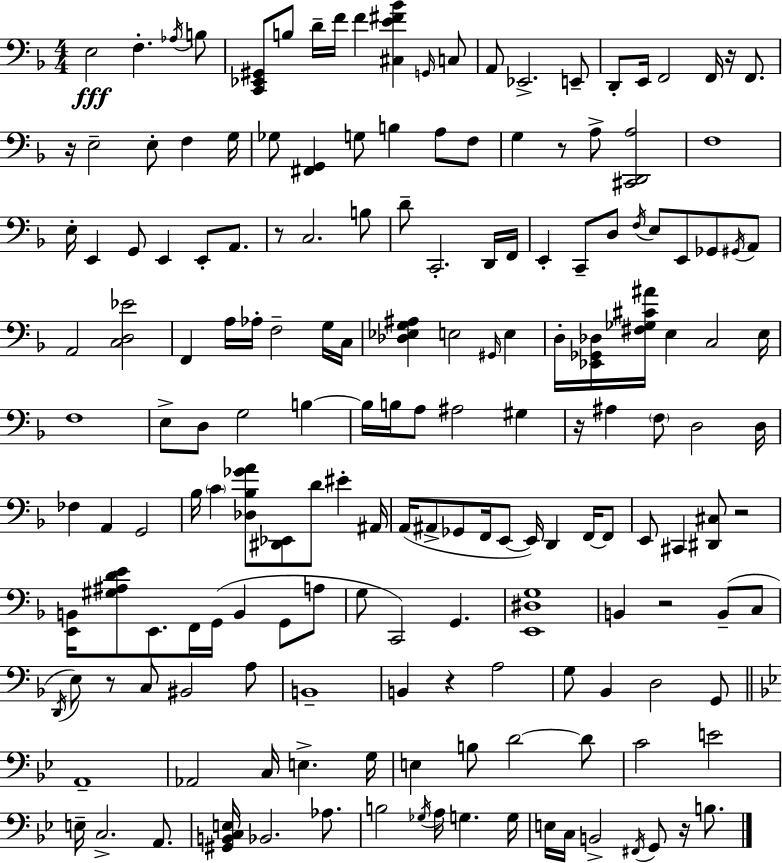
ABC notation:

X:1
T:
M:4/4
L:1/8
K:F clef=bass
!fff!E,4 .F,3 {/_A,/2} =B, | [C,,_E,,^G,,] =B, !tenuto!D/2 F/2 F2 [^C,=E^F_B]2 {=G,,/2} =C, | A,, !accent!_E,,6 !tenuto!=E,, | .D,, E,,/2 F,,4 F,,/2 z/2 F,,3/2 |
z/2 !tenuto!E,4 .E, F,2 G,/2 | _G, [^F,,=G,,]2 =G, =B,2 A, =F, | G,2 z !accent!A, [^C,,D,,A,]4 | F,8 |
.E,/2 E,,2 G,, E,,2 .E,, A,,3/2 | z C,6 =B, | !tenuto!D .C,,6 D,,/2 F,,/2 | .E,,2 !tenuto!C,, D, {/F,/2} E, E,, _G,, {/^G,,/2} A,, |
A,,4 [C,D,_E]4 | F,,2 A,/2 ._A,/2 !tenuto!F,4 G,/2 C,/2 | [_D,_E,G,^A,]2 =E,4 {^G,,/2} =E,2 | .D,/2 [_E,,_G,,_D,]/2 [^F,_G,^C^A]/2 =E,2 =C,4 =E,/2 |
F,8 | !accent!E, D, G,4 =B,2- | =B,/2 =B,/2 A, ^A,4 ^G,2 | z/2 ^A,2 F, D,4 D,/2 |
_F,2 A,,2 G,,4 | B,/2 C2 [_D,B,_GA] [^D,,_E,,] =D .^E2 ^A,,/2 | (A,,/2 !accent!^A,, _G,, F,,/2 E,,- E,,/2) D,,2 F,,/2- F,, | E,, ^C,,2 [^D,,^C,] z4 |
[E,,=B,,]/2 [^G,^A,DE] E,,3/2 F,,/2 (=G,,/2 =B,,2 =G,, =A, | G, C,,4) G,,3 | [E,,^D,G,]8 | =B,,2 z4 (!tenuto!=B,, C, |
{/D,,/2} E,) z C, ^B,,4 A, | !tenuto!=B,,8 | =B,,2 z2 A,4 | G, B,,2 D,4 G,, ||
K:Bb clef=bass
!tenuto!A,,8 | _A,,4 C,/2 !accent!=E,3 G,/2 | =E,2 =B, D4- D | C4 =E4 |
!tenuto!=E,/2 !accent!C,6 A,,3/2 | [^G,,=B,,C,=E,]/2 _B,,6 _A,3/2 | =B,4 {/_G,/2} A,/2 =G,3 =G,/2 | =E,/2 C,/2 !accent!=B,,4 {/^F,,/2} G,, z/2 =B,3/2 |]